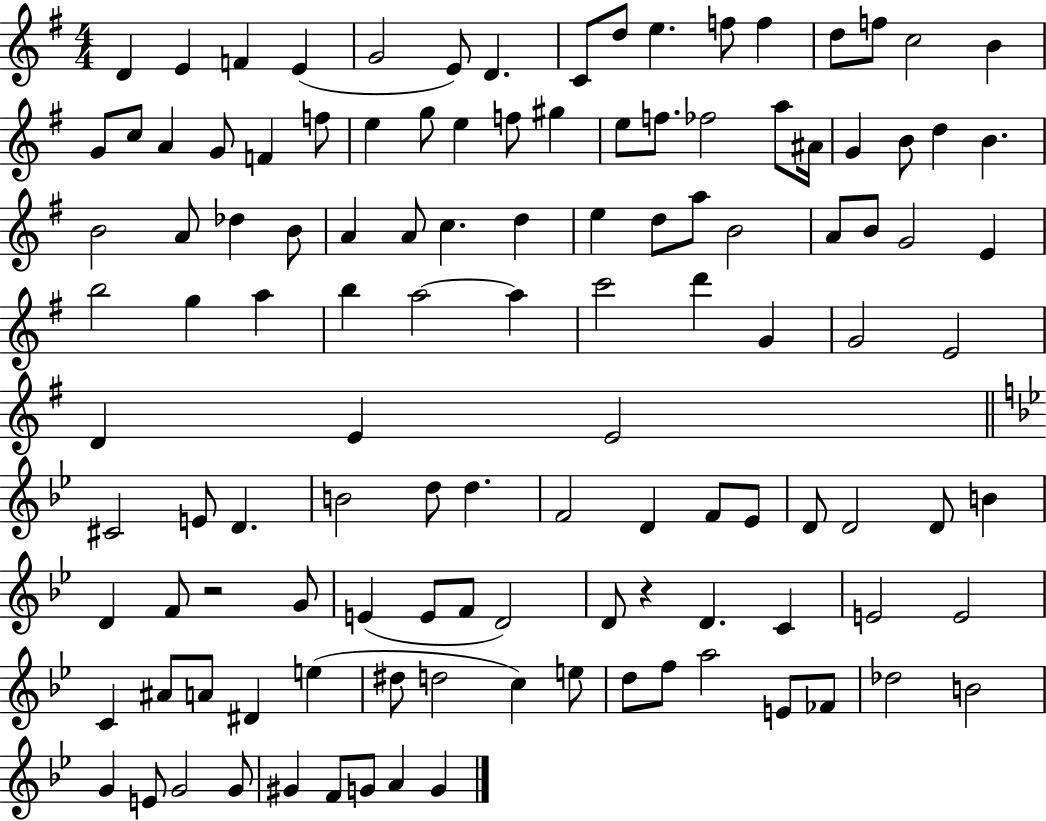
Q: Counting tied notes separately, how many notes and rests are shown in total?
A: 119